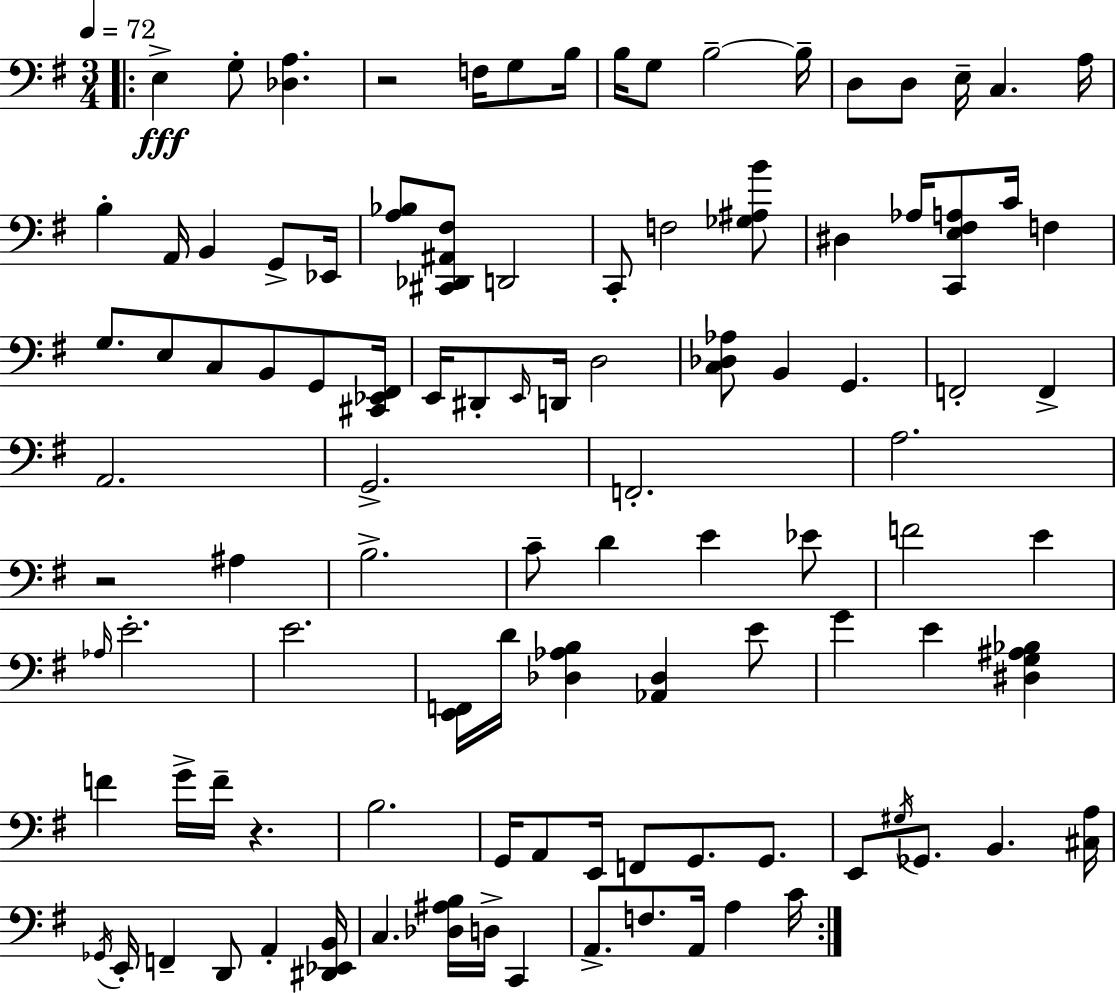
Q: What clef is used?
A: bass